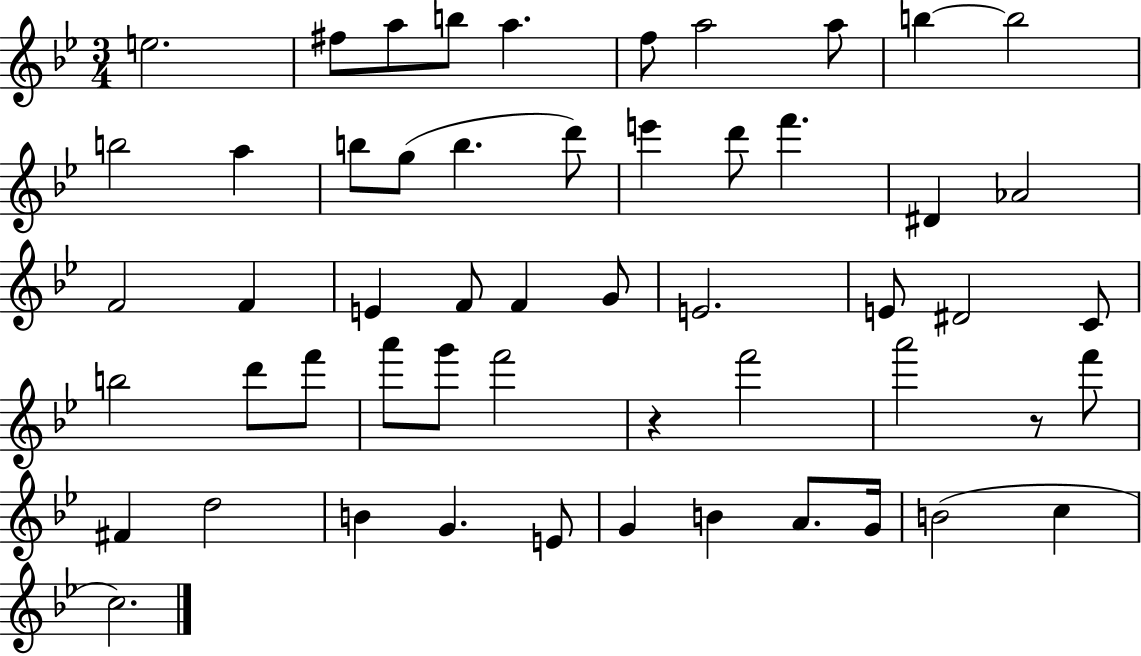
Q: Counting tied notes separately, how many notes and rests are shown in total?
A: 54